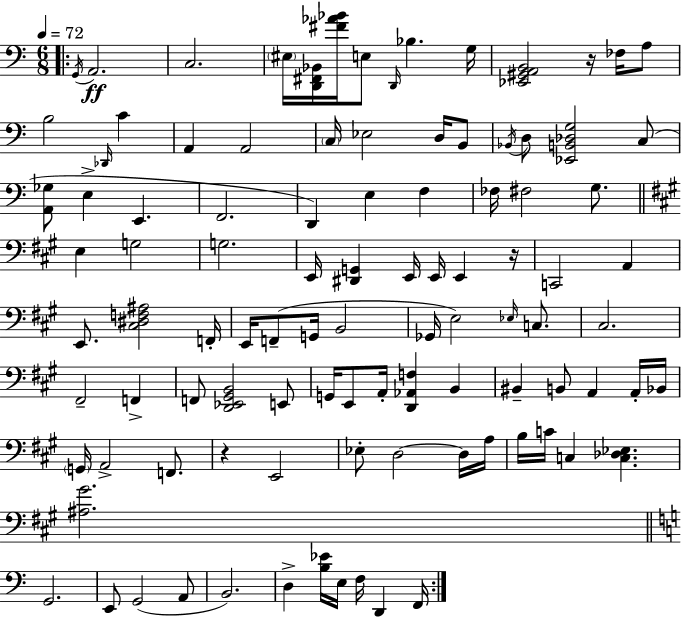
{G2/s} A2/h. C3/h. E#3/s [D2,F#2,Bb2]/s [F#4,Ab4,Bb4]/s E3/e {D2/s} Bb3/q. G3/s [Eb2,G#2,A2,B2]/h R/s Fb3/s A3/e B3/h {Db2/s} C4/q A2/q A2/h C3/s Eb3/h D3/s B2/e {Bb2/s} D3/e [Eb2,B2,Db3,G3]/h C3/e [A2,Gb3]/e E3/q E2/q. F2/h. D2/q E3/q F3/q Fb3/s F#3/h G3/e. E3/q G3/h G3/h. E2/s [D#2,G2]/q E2/s E2/s E2/q R/s C2/h A2/q E2/e. [C#3,D#3,F3,A#3]/h F2/s E2/s F2/e G2/s B2/h Gb2/s E3/h {Eb3/s} C3/e. C#3/h. F#2/h F2/q F2/e [D2,Eb2,G#2,B2]/h E2/e G2/s E2/e A2/s [D2,Ab2,F3]/q B2/q B#2/q B2/e A2/q A2/s Bb2/s G2/s A2/h F2/e. R/q E2/h Eb3/e D3/h D3/s A3/s B3/s C4/s C3/q [C3,Db3,Eb3]/q. [A#3,G#4]/h. G2/h. E2/e G2/h A2/e B2/h. D3/q [B3,Eb4]/s E3/s F3/s D2/q F2/s